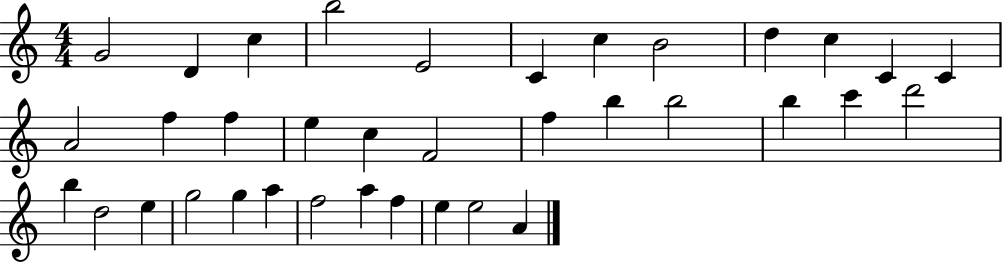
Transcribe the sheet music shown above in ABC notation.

X:1
T:
M:4/4
L:1/8
K:C
G4 D2 c2 | b4 E4 | C2 c2 B4 | d2 c2 C2 C2 |
A4 f2 f2 | e2 c2 F4 | f2 b2 b4 | b2 c'2 d'4 |
b2 d4 e2 | g4 g2 a2 | f4 a2 f2 | e2 e4 A2 |]